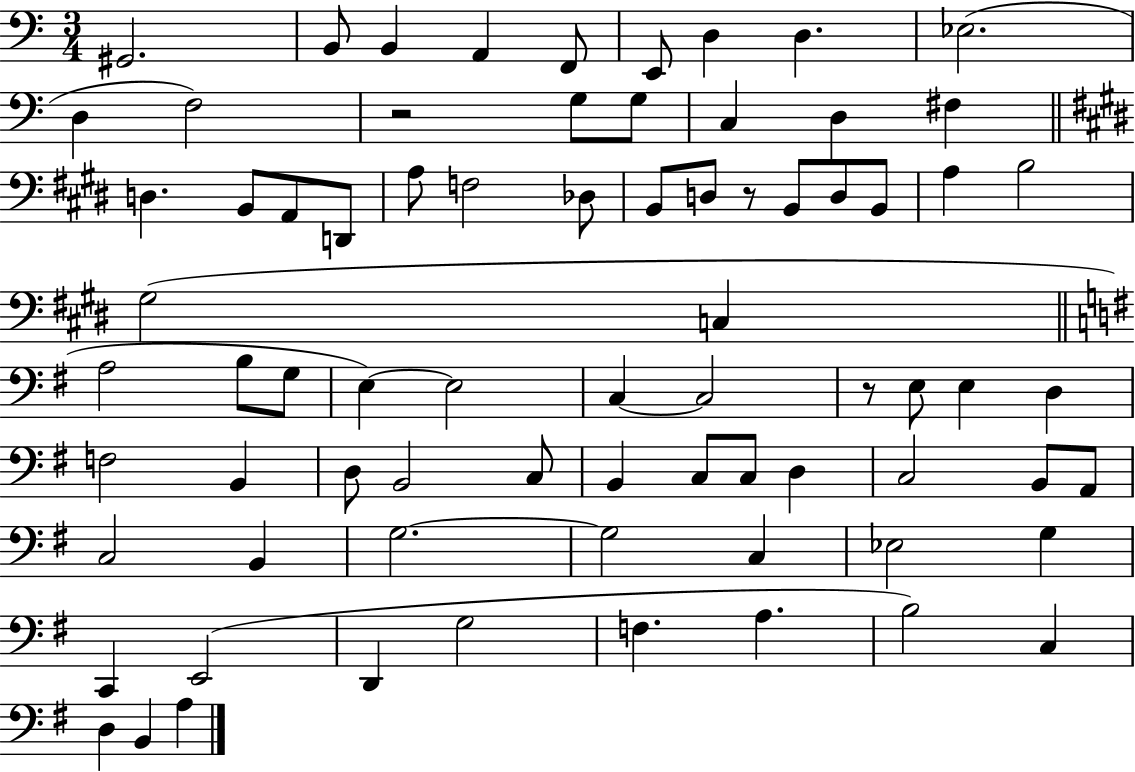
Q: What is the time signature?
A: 3/4